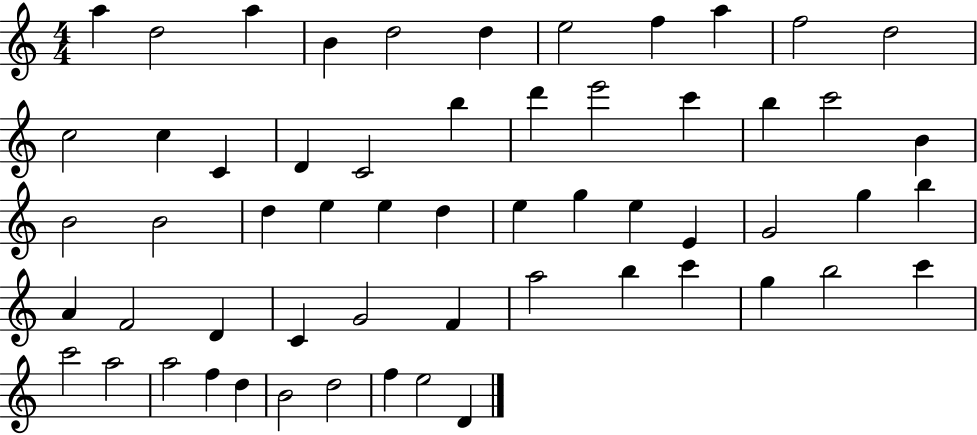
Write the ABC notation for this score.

X:1
T:
M:4/4
L:1/8
K:C
a2 d4 a2 | B2 d4 d2 | e4 f2 a2 | f4 d4 |
c4 c2 C2 | D2 C4 b2 | d'2 e'4 c'2 | b2 c'4 B2 |
B4 B4 | d2 e2 e2 d2 | e2 g2 e2 E2 | G4 g2 b2 |
A2 F4 D2 | C2 G4 F2 | a4 b2 c'2 | g2 b4 c'2 |
c'4 a4 | a4 f2 d2 | B4 d4 | f2 e4 D2 |]